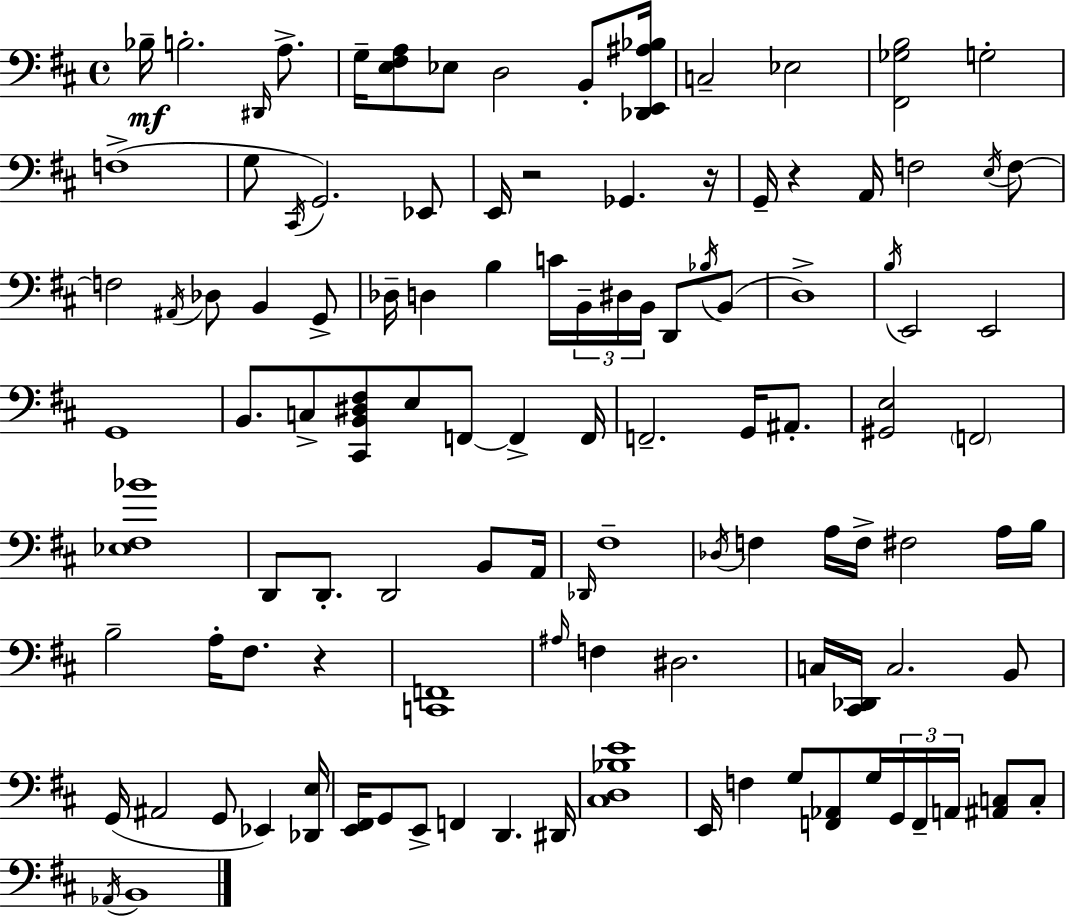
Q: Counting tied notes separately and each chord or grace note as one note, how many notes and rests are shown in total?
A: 112